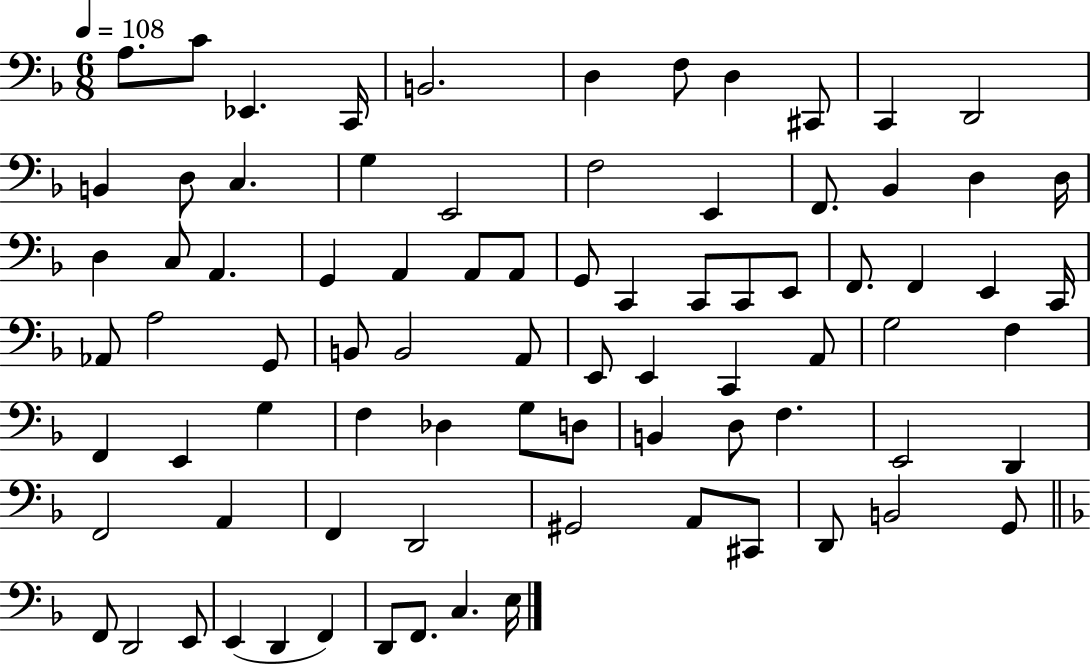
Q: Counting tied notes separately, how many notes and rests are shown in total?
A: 82